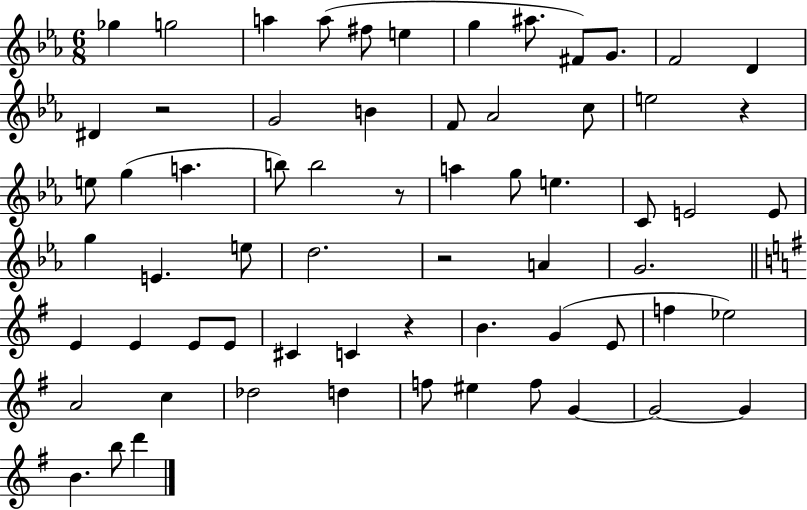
X:1
T:
M:6/8
L:1/8
K:Eb
_g2 =g4 | =a2 (=a ^f =e2 | g2 ^a3/2 ^F) G3/2 | F4 D2 |
^D2 z4 | G4 =B2 | F A4 c | =e4 z2 |
=e (g2 =a3 | =b) =b4 z | =a2 g =e3 | C =E4 =E |
g2 =E3 =e | d6 | z4 =A2 | G6 ||
K:Em
E2 E2 E E | ^C2 =C2 z2 | B3 (G2 E | =f2 _e4) |
A4 c2 | _d4 =d2 | =f ^e2 =f G2- | G4- G2 |
B3 b d'2 |]